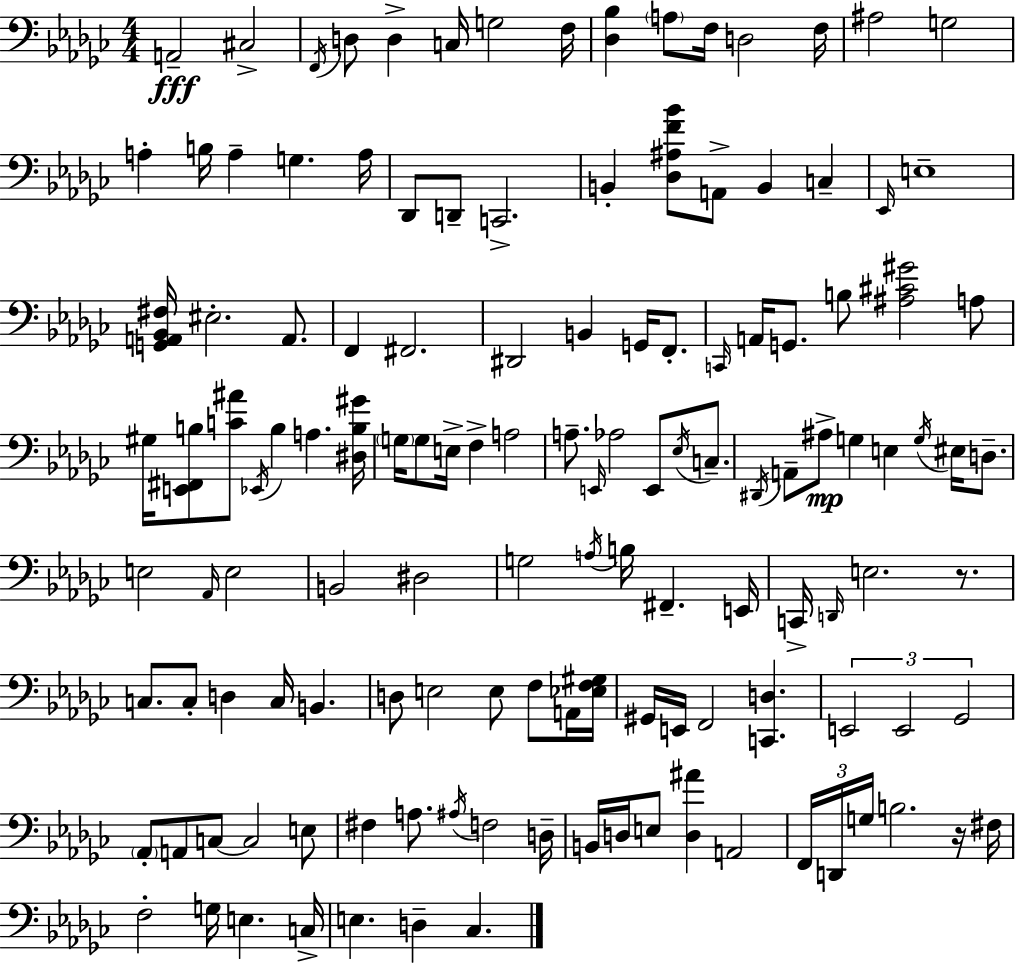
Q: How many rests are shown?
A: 2